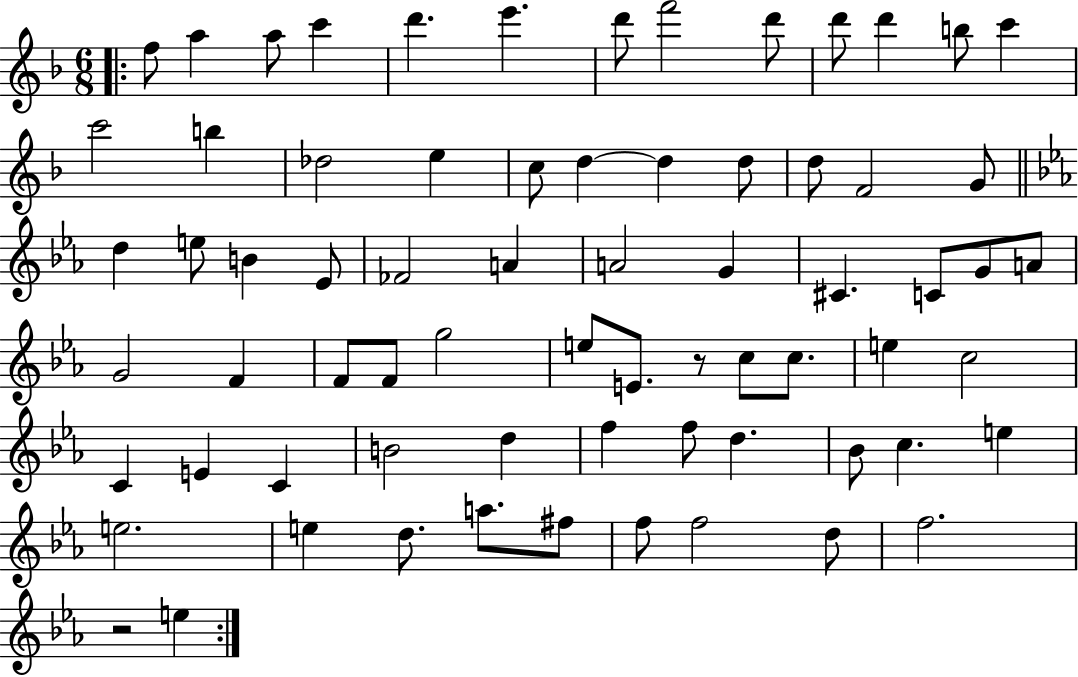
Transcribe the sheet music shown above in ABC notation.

X:1
T:
M:6/8
L:1/8
K:F
|: f a2 a c'2 | d'3 e'3 | d' f'4 d' | d' d'2 =b c'2 |
c'4 =b2 | _d4 e2 | c d2- d2 d | d F4 G ||
K:Cm
d2 =e =B2 _E | _F4 =A2 | =A4 G2 | ^C3 =C G =A |
G4 F2 | F F g4 | =e =E3/2 z c c3/2 | =e2 c4 |
C2 =E2 C2 | =B4 d2 | f2 f d3 | B c3 =e2 |
=e6 | =e2 d3/2 =a3/2 ^f | f f4 d | f6 |
z4 =e2 :|